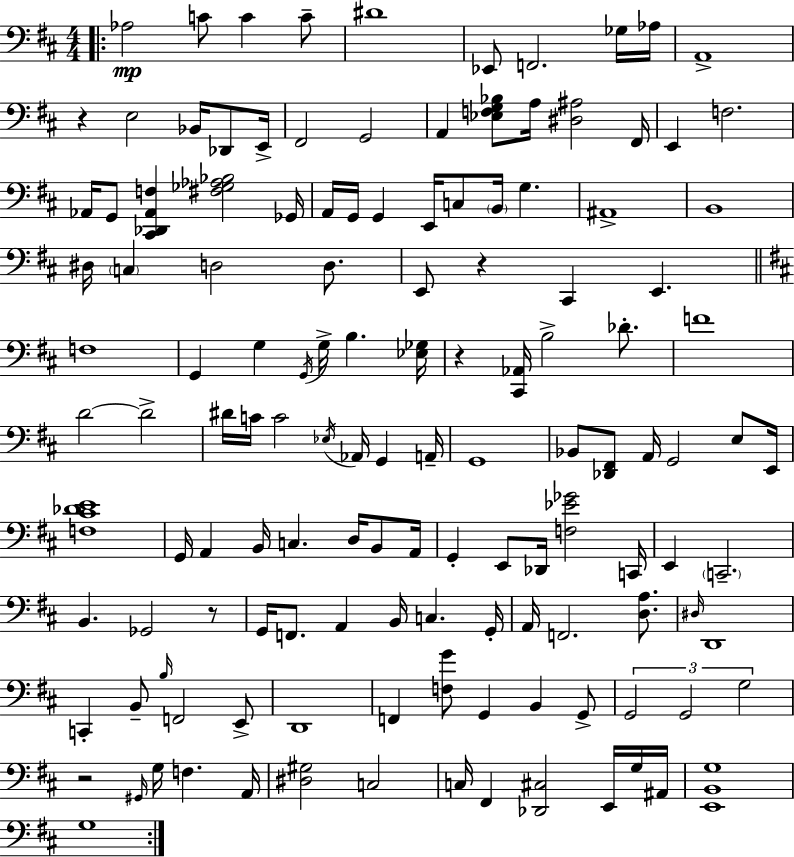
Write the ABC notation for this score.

X:1
T:
M:4/4
L:1/8
K:D clef=bass
|: !mp!_A,4 =C =C2 !tenuto!=C | ^D8 | _E,, =F,,6 _G,/2 _A,/2 | !accent!A,,8 |
z2 E,4 _B,,/2 _D,, !accent!E,,/2 | F,,4 G,,4 | A,,2 [_E,=F,G,_B,] A,/2 [^D,^A,]4 ^F,,/2 | E,,2 =F,6 |
_A,,/2 G,, [C,,_D,,_A,,=F,]2 [^F,_G,_A,_B,]4 _G,,/2 | A,,/2 G,,/2 G,,2 E,,/2 =C, B,,/2 G,3 | !accent!^A,,8 | B,,8 |
^D,/2 =C,2 =D,4 =D,3/2 | E,, z2 C,,2 E,,3 ||
K:Bm clef=bass
=F,8 | G,,2 G,2 {/G,,/2} !accent!G,/2 B,3 [_E,_G,]/2 | z2 [C,,_A,,]/2 !accent!B,4 ._D3/2 | =F8 |
D4- !accent!D4 | ^D/2 =C/2 =C4 {/_E,/2} _A,,/2 G,,2 !tenuto!=A,,/2 | G,,8 | _B,, [_D,,F,,] A,,/2 G,,4 E, E,,/2 |
[=F,C_DE]8 | G,,/2 A,,2 B,,/2 =C,3 D,/2 B,, A,,/2 | .G,,2 E,, _D,,/2 [=F,_E_G]4 =C,,/2 | E,,2 !tenuto!=C,,6 |
B,,3 _G,,4 z | G,,/2 =F,,3/2 A,,2 B,,/2 =C,3 .G,,/2 | A,,/2 =F,,6 [D,A,]3/2 | {^D,/2} =D,,8 |
.=C,,2 !tenuto!B,, {B,/2} =F,,4 !accent!E,, | D,,8 | =F,,2 [=F,G] G,,2 B,,2 !accent!G,, | (3G,,4 G,,4 G,4 |
z4 {^G,,/2} =G,/2 =F,3 A,,/2 | [^D,^G,]4 =C,4 | =C,/2 F,,2 [_D,,^C,]4 E,,/2 G,/2 ^A,,/2 | [E,,B,,G,]8 |
G,8 :|